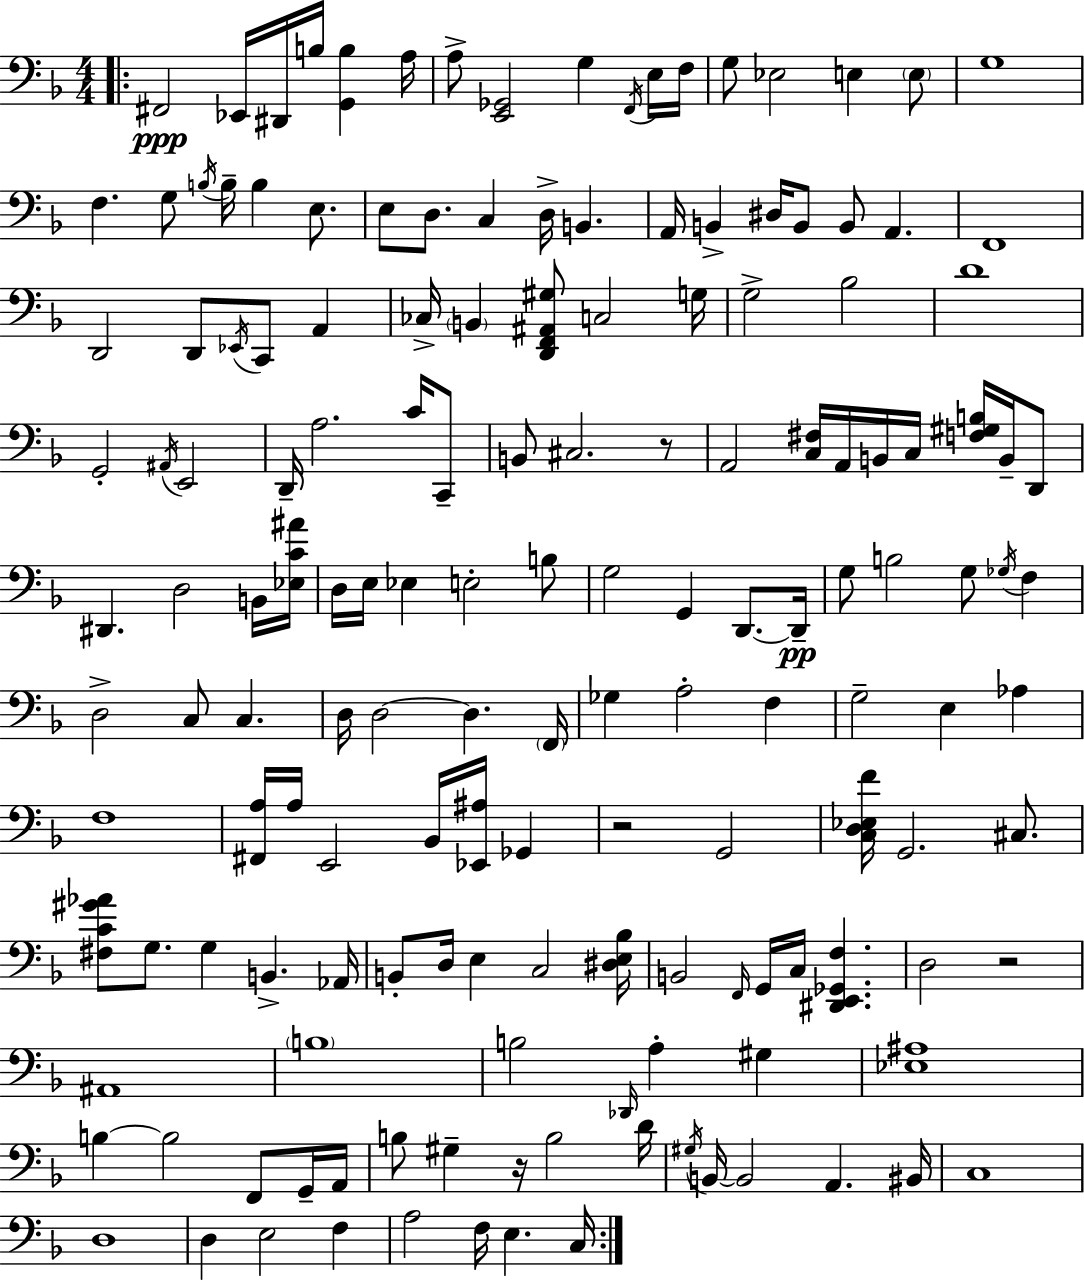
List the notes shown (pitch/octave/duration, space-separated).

F#2/h Eb2/s D#2/s B3/s [G2,B3]/q A3/s A3/e [E2,Gb2]/h G3/q {F2/s} E3/s F3/s G3/e Eb3/h E3/q E3/e G3/w F3/q. G3/e {B3/s} B3/s B3/q E3/e. E3/e D3/e. C3/q D3/s B2/q. A2/s B2/q D#3/s B2/e B2/e A2/q. F2/w D2/h D2/e {Eb2/s} C2/e A2/q Cb3/s B2/q [D2,F2,A#2,G#3]/e C3/h G3/s G3/h Bb3/h D4/w G2/h {A#2/s} E2/h D2/s A3/h. C4/s C2/e B2/e C#3/h. R/e A2/h [C3,F#3]/s A2/s B2/s C3/s [F3,G#3,B3]/s B2/s D2/e D#2/q. D3/h B2/s [Eb3,C4,A#4]/s D3/s E3/s Eb3/q E3/h B3/e G3/h G2/q D2/e. D2/s G3/e B3/h G3/e {Gb3/s} F3/q D3/h C3/e C3/q. D3/s D3/h D3/q. F2/s Gb3/q A3/h F3/q G3/h E3/q Ab3/q F3/w [F#2,A3]/s A3/s E2/h Bb2/s [Eb2,A#3]/s Gb2/q R/h G2/h [C3,D3,Eb3,F4]/s G2/h. C#3/e. [F#3,C4,G#4,Ab4]/e G3/e. G3/q B2/q. Ab2/s B2/e D3/s E3/q C3/h [D#3,E3,Bb3]/s B2/h {F2/s} G2/s C3/s [D#2,E2,Gb2,F3]/q. D3/h R/h A#2/w B3/w B3/h {Db2/s} A3/q G#3/q [Eb3,A#3]/w B3/q B3/h F2/e G2/s A2/s B3/e G#3/q R/s B3/h D4/s {G#3/s} B2/s B2/h A2/q. B#2/s C3/w D3/w D3/q E3/h F3/q A3/h F3/s E3/q. C3/s